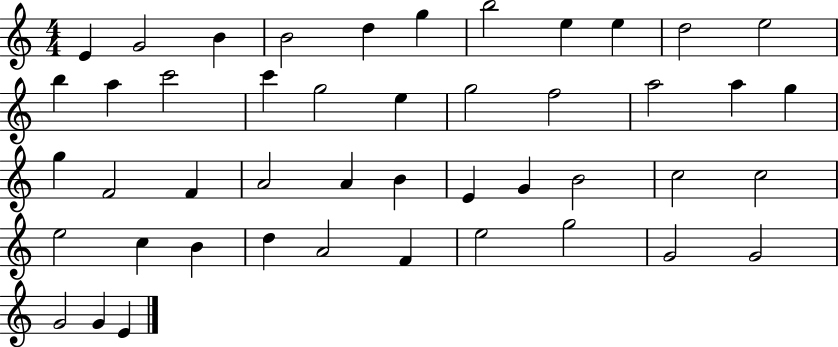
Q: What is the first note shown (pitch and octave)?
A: E4